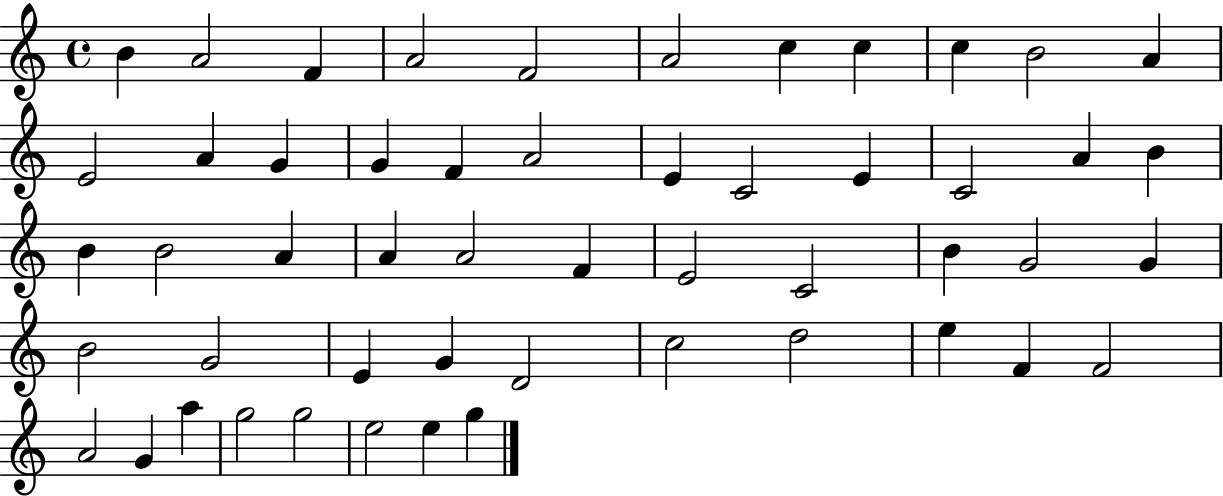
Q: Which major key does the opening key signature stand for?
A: C major